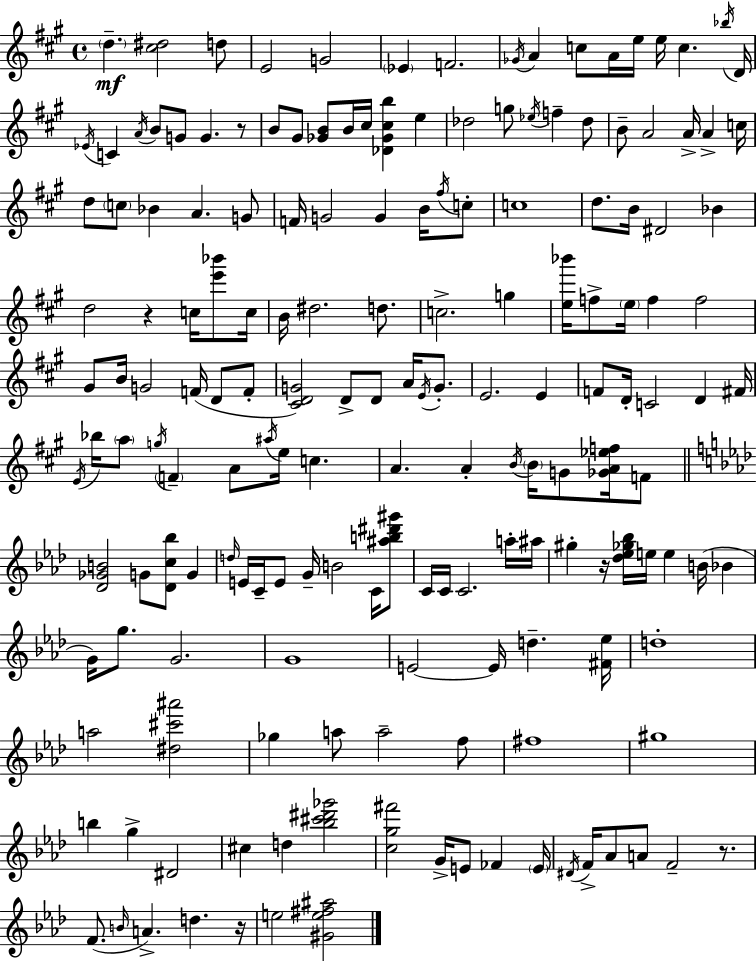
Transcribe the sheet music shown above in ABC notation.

X:1
T:
M:C
L:1/8
K:A
!mf!!tenuto!d3 [c^d]4 =d | E4 =G4 | _E2 =F6 | {/_G/2} A2 =c A/2 e/2 e/2 =c3 {/_b/2} D/2 |
{/_E/2} =C2 {/A/2} B =G =G3 z | B G [_GB] B/2 c/2 [_D_Gcb]2 e2 | _d4 =g {/_e/2} !tenuto!=f2 _d | !tenuto!B A4 !accent!A/2 !accent!A2 =c/2 |
d =c _B2 A3 =G | =F/2 =G4 =G2 B/2 {/^f/2} .=c | =c8 | d3/2 B/2 ^D4 _B2 |
d4 z2 =c/2 [e'_b'] =c/2 | B/2 ^d6 =d3/2 | !accent!=c6 =g2 | [e_b']/2 !accent!=f e/2 =f2 =f4 |
G B/2 =G4 (=F/2 D .=F | [CD=G]4) !accent!D D A/2 {/E/2} .=G3/2 | E6 E2 | =F .D/2 =C4 D2 ^F/2 |
{/E/2} _b/2 a {/=g/2} !tenuto!=F2 A {/^a/2} e/2 =c3 | A3 .A2 {/B/2} B/2 =G [_GA_e=f]/2 =F ||
K:Ab
[D_G=B]4 =G [Dc_b] =G2 | {=d/2} =E/2 !tenuto!C/2 =E !tenuto!G/2 =B4 C/2 [^a=b^d'^g'] | C/2 C/2 C6 .=a/2 ^a/2 | .^g2 z/2 [de_gb]/2 =e/2 =e2 (=B/2 _B2 |
G/2) g3/2 G6 | G8 | =E4- =E/2 !tenuto!=d3 [^F_e]/2 | .=d8 |
=a4 [^d^c'^a']4 | _g2 =a !tenuto!=a4 f | ^f8 | ^g8 |
=b2 !accent!g2 ^D4 | ^c2 =d2 [b^c'^d'_g']4 | [cg^f']4 !accent!G/2 =E _F2 =E/2 | {/^D/2} !accent!F/2 A =A !tenuto!F4 z3/2 |
(F3/2 {=B/2} !accent!=A3) =d3 z/2 | =e4 [^G=e^f^a]4 |]